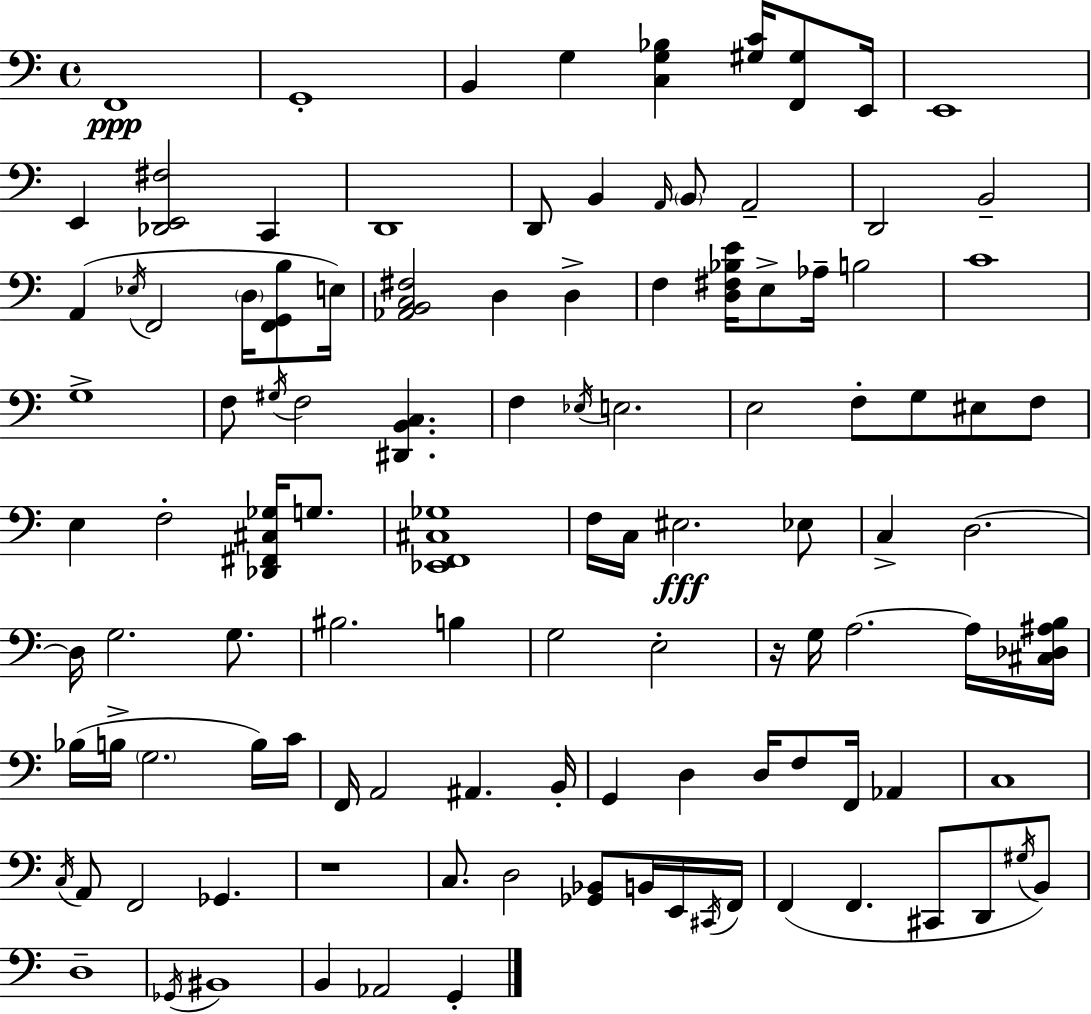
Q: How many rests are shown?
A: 2